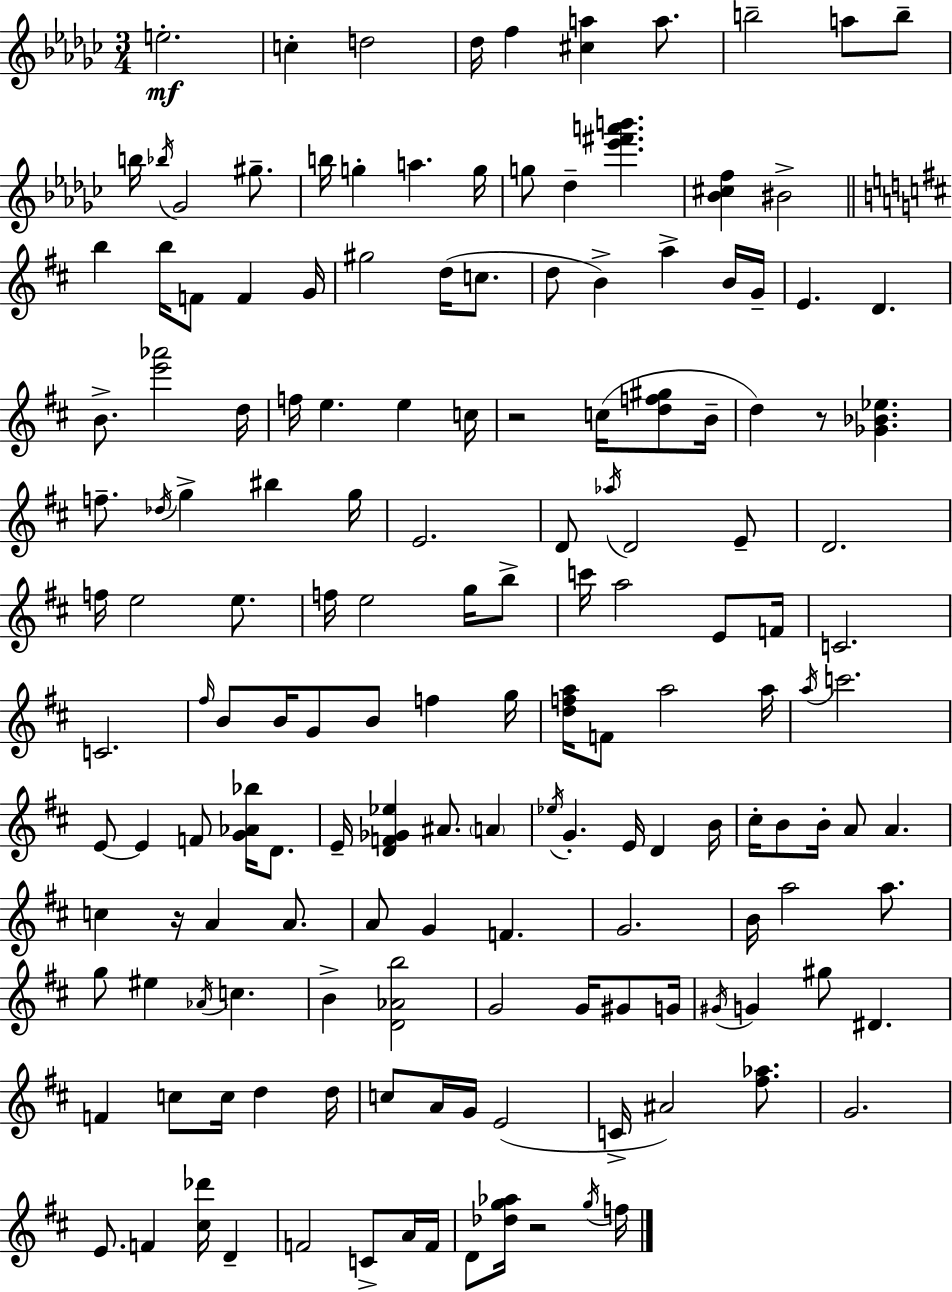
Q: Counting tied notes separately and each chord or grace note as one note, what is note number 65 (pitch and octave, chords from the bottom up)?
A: F5